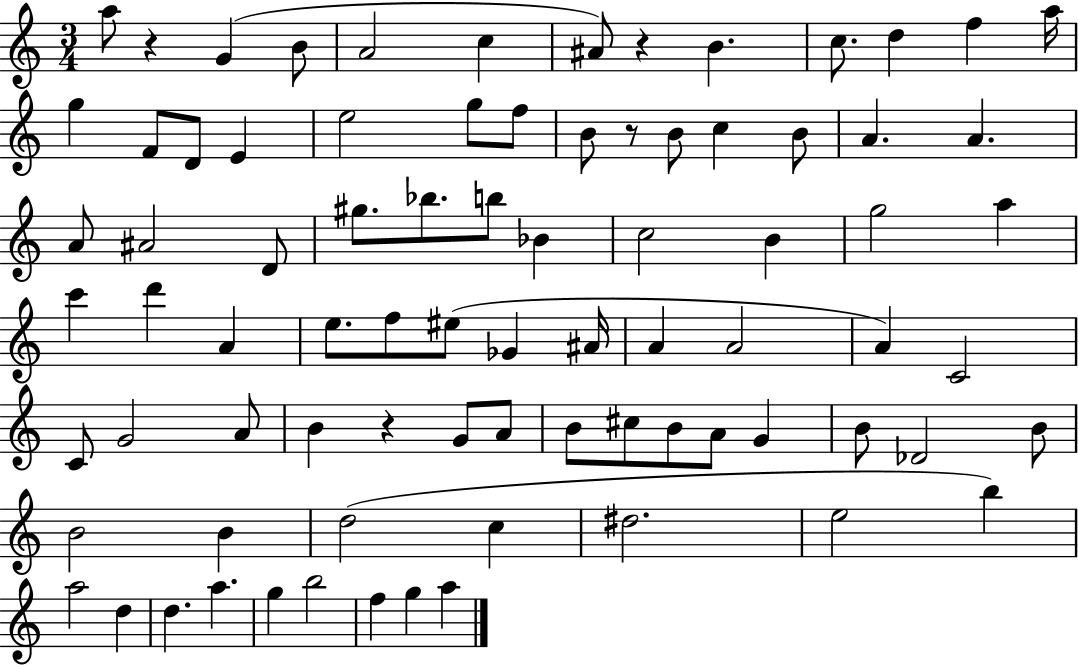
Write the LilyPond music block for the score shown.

{
  \clef treble
  \numericTimeSignature
  \time 3/4
  \key c \major
  a''8 r4 g'4( b'8 | a'2 c''4 | ais'8) r4 b'4. | c''8. d''4 f''4 a''16 | \break g''4 f'8 d'8 e'4 | e''2 g''8 f''8 | b'8 r8 b'8 c''4 b'8 | a'4. a'4. | \break a'8 ais'2 d'8 | gis''8. bes''8. b''8 bes'4 | c''2 b'4 | g''2 a''4 | \break c'''4 d'''4 a'4 | e''8. f''8 eis''8( ges'4 ais'16 | a'4 a'2 | a'4) c'2 | \break c'8 g'2 a'8 | b'4 r4 g'8 a'8 | b'8 cis''8 b'8 a'8 g'4 | b'8 des'2 b'8 | \break b'2 b'4 | d''2( c''4 | dis''2. | e''2 b''4) | \break a''2 d''4 | d''4. a''4. | g''4 b''2 | f''4 g''4 a''4 | \break \bar "|."
}